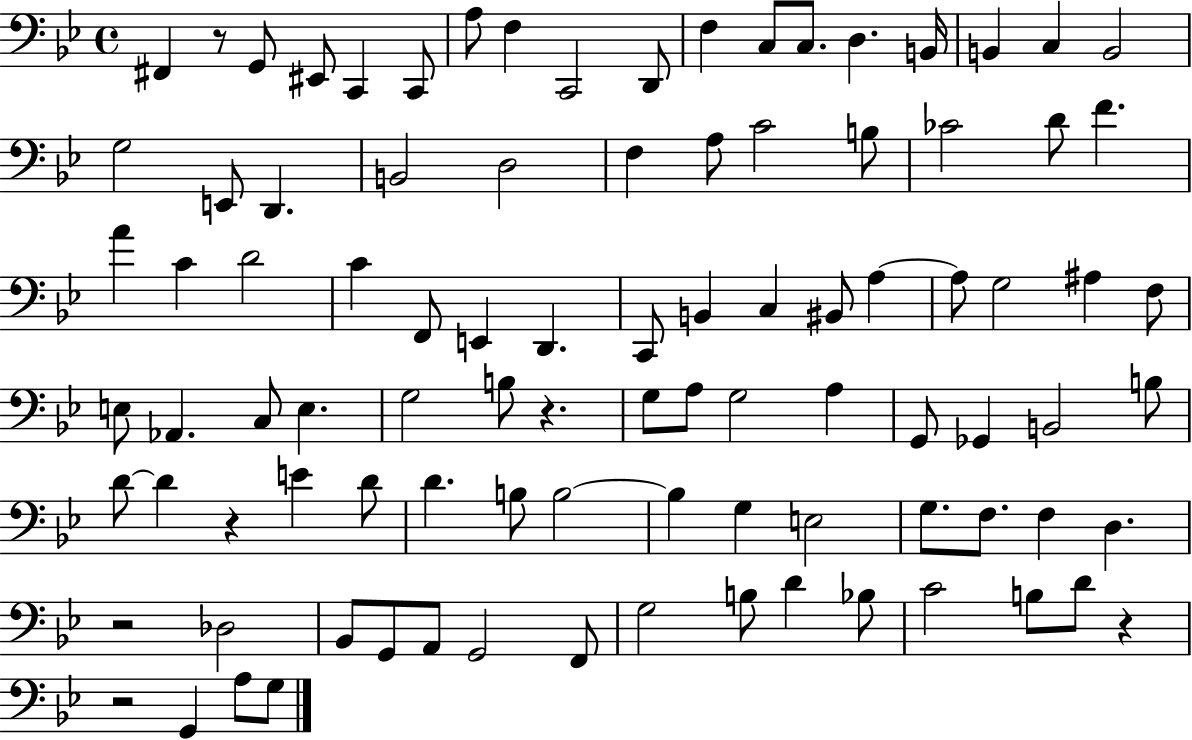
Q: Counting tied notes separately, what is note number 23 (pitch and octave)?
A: F3